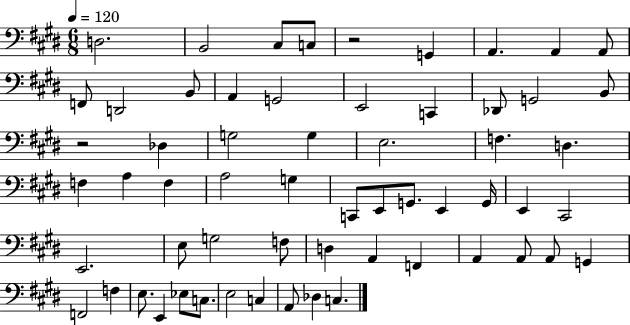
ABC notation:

X:1
T:
M:6/8
L:1/8
Q:1/4=120
K:E clef=bass
=D,6 | B,,4 C, =C, | z4 =G,,2 | A,,3 A,,2 A,, |
=F,, =D,,4 B,, | A,,2 =G,,4 | E,,4 =C,,2 | _D,, =G,,4 B,, |
z4 _D,2 | =G,4 =G,2 | E,6 | =F,3 =D,3 |
=F,2 A,2 =F,2 | A,4 =G,2 | =C,, E,, =G,,3/2 E,,2 =G,,/2 | E,,2 C,,4 |
E,,6 | E, =G,4 =F, | =D,2 A,,2 =F,,2 | A,,2 A,, A,, =G,,2 |
=F,,4 =F,2 | E,3/2 E,,2 _E, =C,3/2 | E,4 =C,2 | A,, _D,2 =C,3 |]